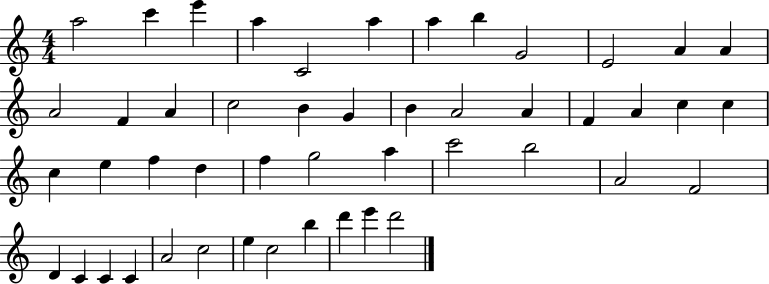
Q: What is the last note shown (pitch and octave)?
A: D6